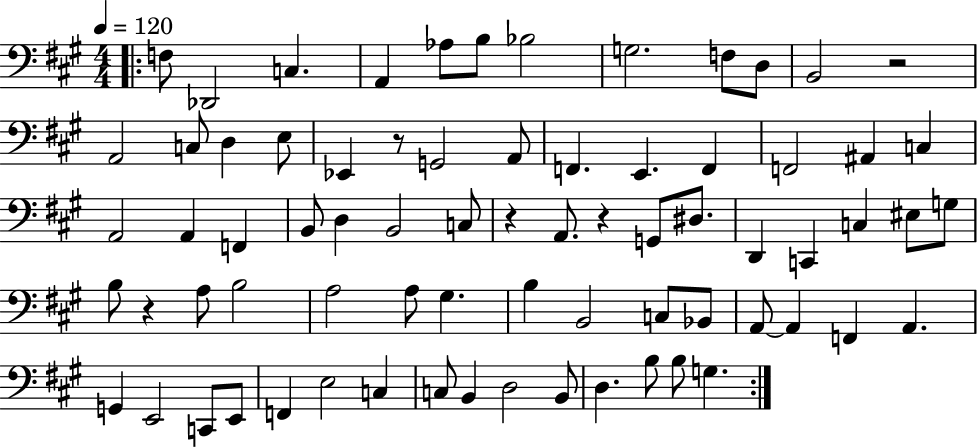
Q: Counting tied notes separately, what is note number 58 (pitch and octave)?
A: F2